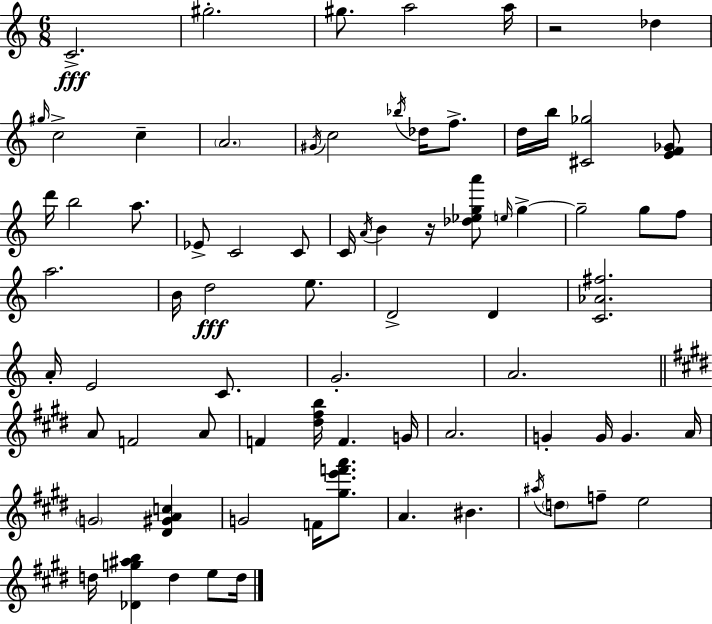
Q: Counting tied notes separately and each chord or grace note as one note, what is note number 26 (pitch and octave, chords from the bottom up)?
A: C4